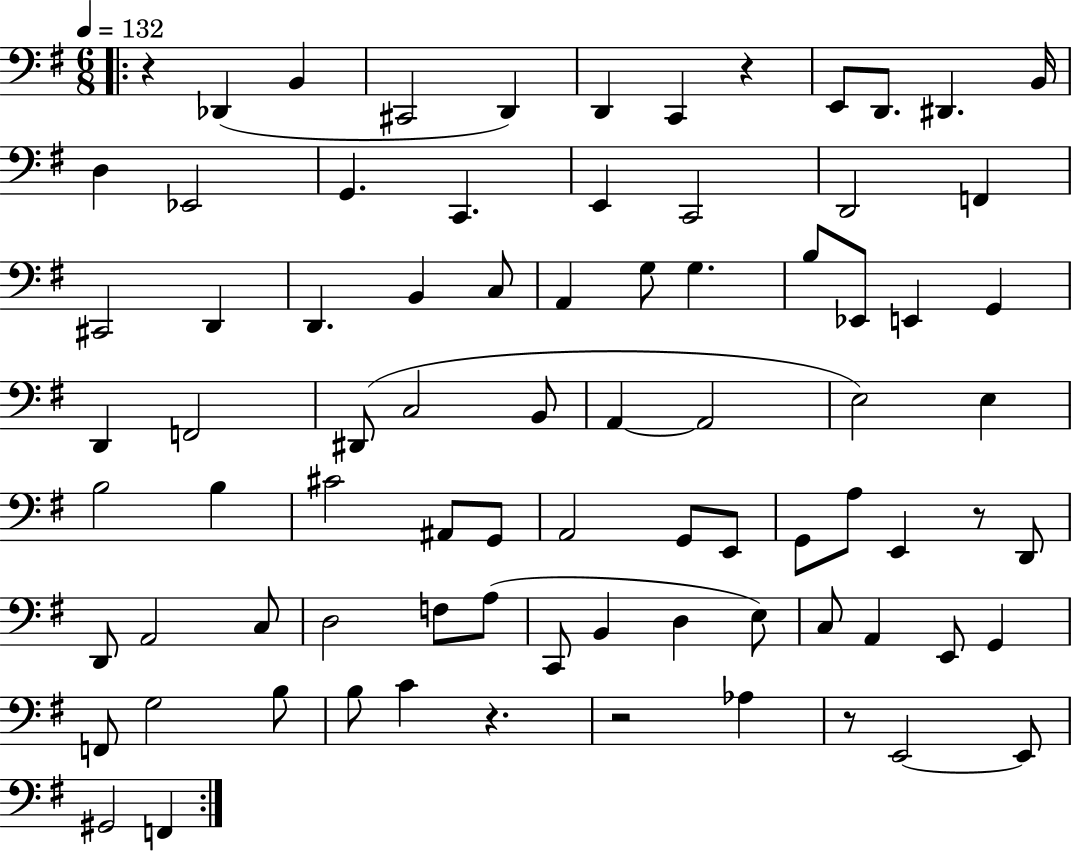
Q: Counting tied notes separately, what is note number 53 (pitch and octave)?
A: A2